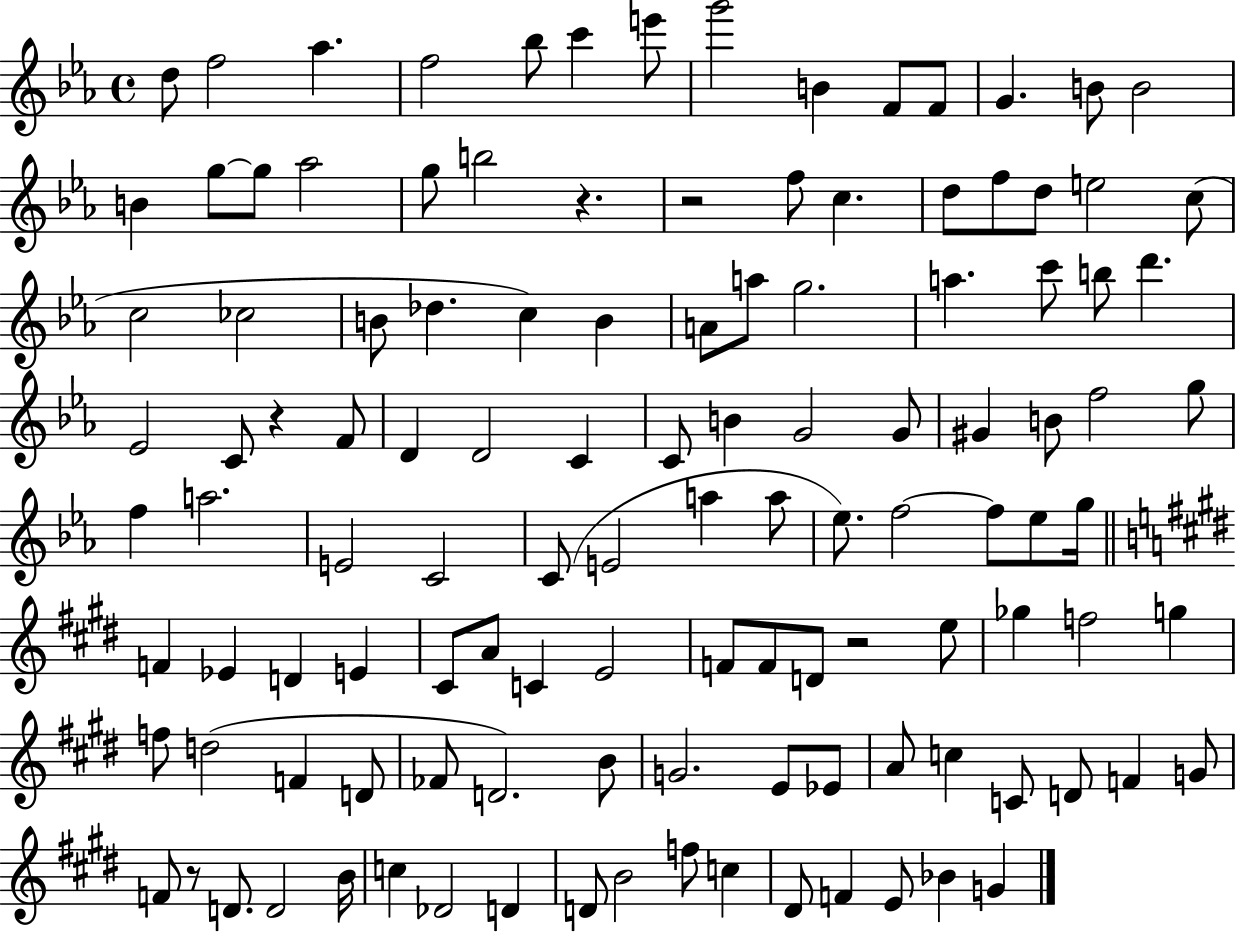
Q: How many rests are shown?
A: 5